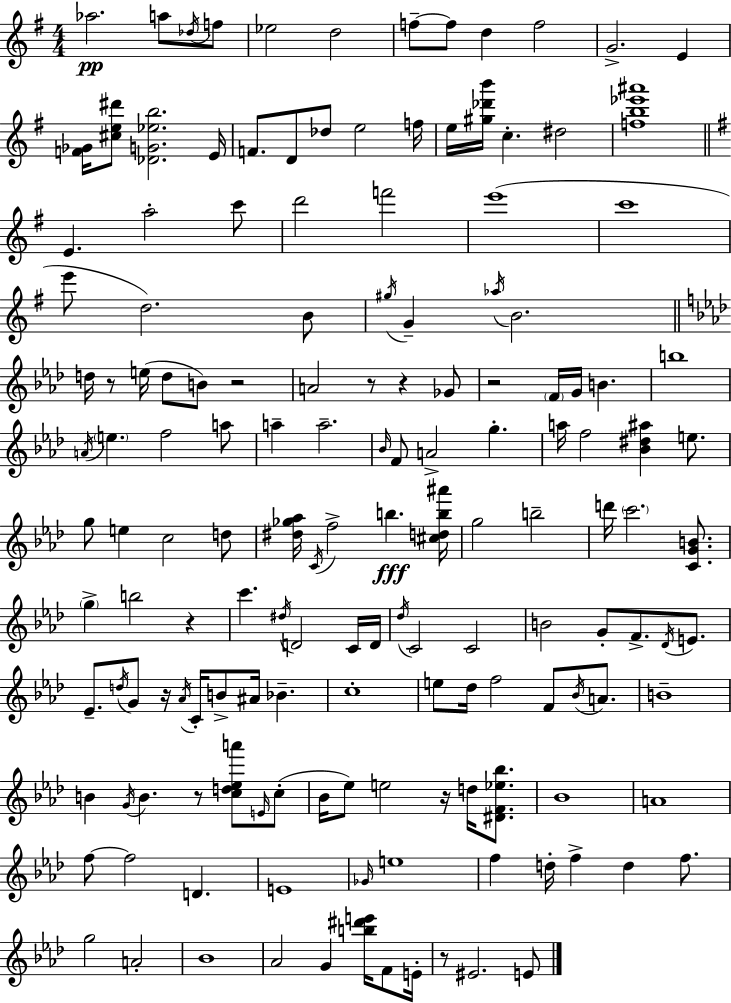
Ab5/h. A5/e {Db5/s} F5/e Eb5/h D5/h F5/e F5/e D5/q F5/h G4/h. E4/q [F4,Gb4]/s [C#5,E5,D#6]/e [Db4,G4,Eb5,B5]/h. E4/s F4/e. D4/e Db5/e E5/h F5/s E5/s [G#5,Db6,B6]/s C5/q. D#5/h [F5,B5,Eb6,A#6]/w E4/q. A5/h C6/e D6/h F6/h E6/w C6/w E6/e D5/h. B4/e {G#5/s} G4/q {Ab5/s} B4/h. D5/s R/e E5/s D5/e B4/e R/h A4/h R/e R/q Gb4/e R/h F4/s G4/s B4/q. B5/w {A4/s} E5/q. F5/h A5/e A5/q A5/h. {Bb4/s} F4/e A4/h G5/q. A5/s F5/h [Bb4,D#5,A#5]/q E5/e. G5/e E5/q C5/h D5/e [D#5,Gb5,Ab5]/s {C4/s} F5/h B5/q. [C#5,D5,B5,A#6]/s G5/h B5/h D6/s C6/h. [C4,G4,B4]/e. G5/q B5/h R/q C6/q. {D#5/s} D4/h C4/s D4/s {Db5/s} C4/h C4/h B4/h G4/e F4/e. {Db4/s} E4/e. Eb4/e. {D5/s} G4/e R/s {Ab4/s} C4/s B4/e A#4/s Bb4/q. C5/w E5/e Db5/s F5/h F4/e {Bb4/s} A4/e. B4/w B4/q {G4/s} B4/q. R/e [C5,D5,Eb5,A6]/e {E4/s} C5/e Bb4/s Eb5/e E5/h R/s D5/s [D#4,F4,Eb5,Bb5]/e. Bb4/w A4/w F5/e F5/h D4/q. E4/w {Gb4/s} E5/w F5/q D5/s F5/q D5/q F5/e. G5/h A4/h Bb4/w Ab4/h G4/q [B5,D#6,E6]/s F4/e E4/s R/e E#4/h. E4/e